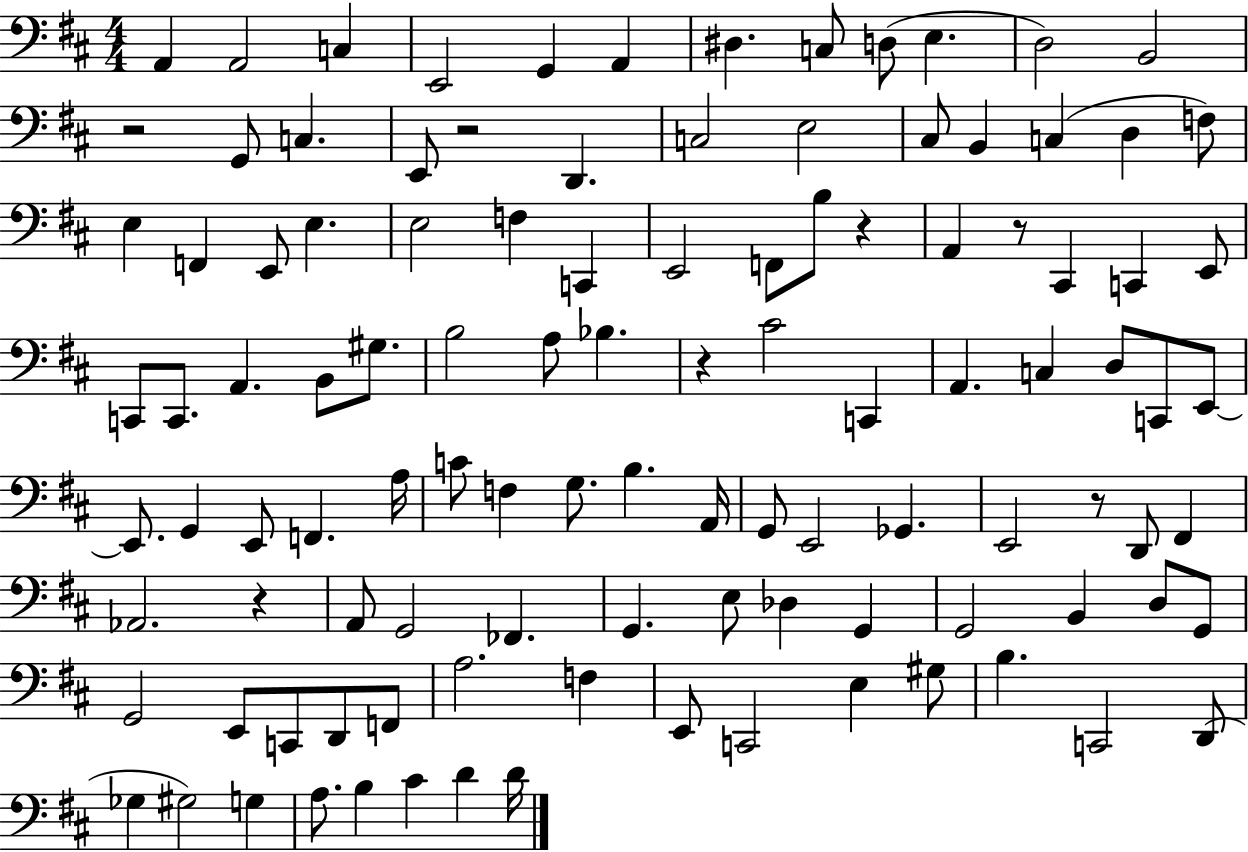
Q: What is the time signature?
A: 4/4